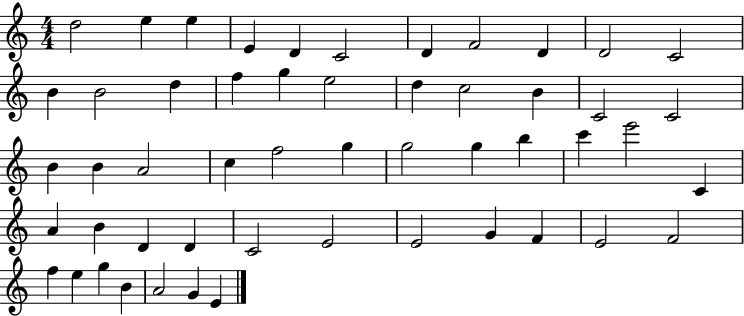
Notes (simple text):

D5/h E5/q E5/q E4/q D4/q C4/h D4/q F4/h D4/q D4/h C4/h B4/q B4/h D5/q F5/q G5/q E5/h D5/q C5/h B4/q C4/h C4/h B4/q B4/q A4/h C5/q F5/h G5/q G5/h G5/q B5/q C6/q E6/h C4/q A4/q B4/q D4/q D4/q C4/h E4/h E4/h G4/q F4/q E4/h F4/h F5/q E5/q G5/q B4/q A4/h G4/q E4/q